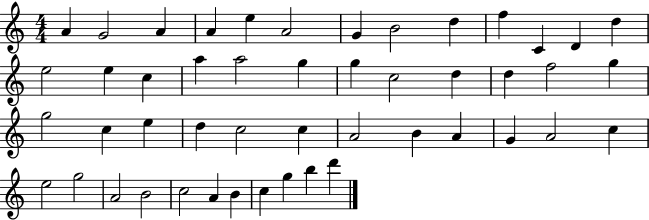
A4/q G4/h A4/q A4/q E5/q A4/h G4/q B4/h D5/q F5/q C4/q D4/q D5/q E5/h E5/q C5/q A5/q A5/h G5/q G5/q C5/h D5/q D5/q F5/h G5/q G5/h C5/q E5/q D5/q C5/h C5/q A4/h B4/q A4/q G4/q A4/h C5/q E5/h G5/h A4/h B4/h C5/h A4/q B4/q C5/q G5/q B5/q D6/q